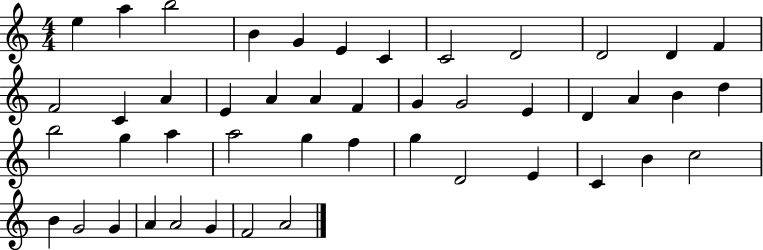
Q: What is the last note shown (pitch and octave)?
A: A4